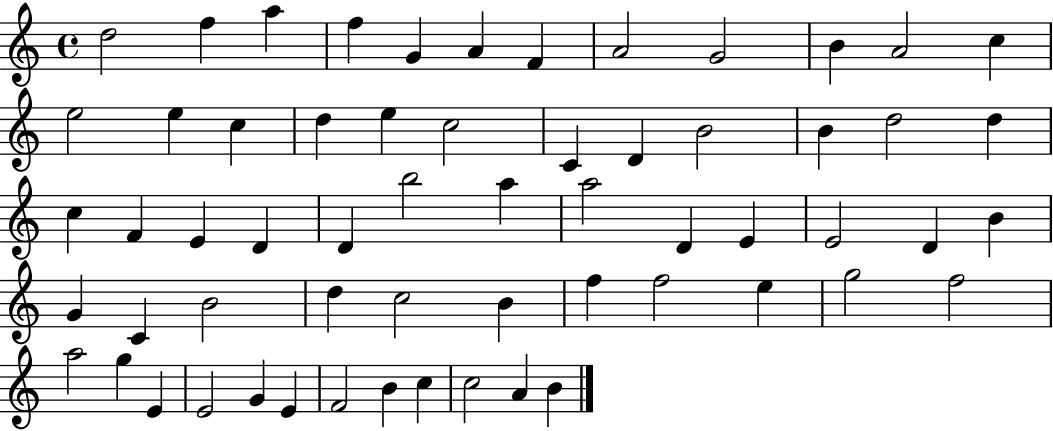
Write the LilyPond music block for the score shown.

{
  \clef treble
  \time 4/4
  \defaultTimeSignature
  \key c \major
  d''2 f''4 a''4 | f''4 g'4 a'4 f'4 | a'2 g'2 | b'4 a'2 c''4 | \break e''2 e''4 c''4 | d''4 e''4 c''2 | c'4 d'4 b'2 | b'4 d''2 d''4 | \break c''4 f'4 e'4 d'4 | d'4 b''2 a''4 | a''2 d'4 e'4 | e'2 d'4 b'4 | \break g'4 c'4 b'2 | d''4 c''2 b'4 | f''4 f''2 e''4 | g''2 f''2 | \break a''2 g''4 e'4 | e'2 g'4 e'4 | f'2 b'4 c''4 | c''2 a'4 b'4 | \break \bar "|."
}